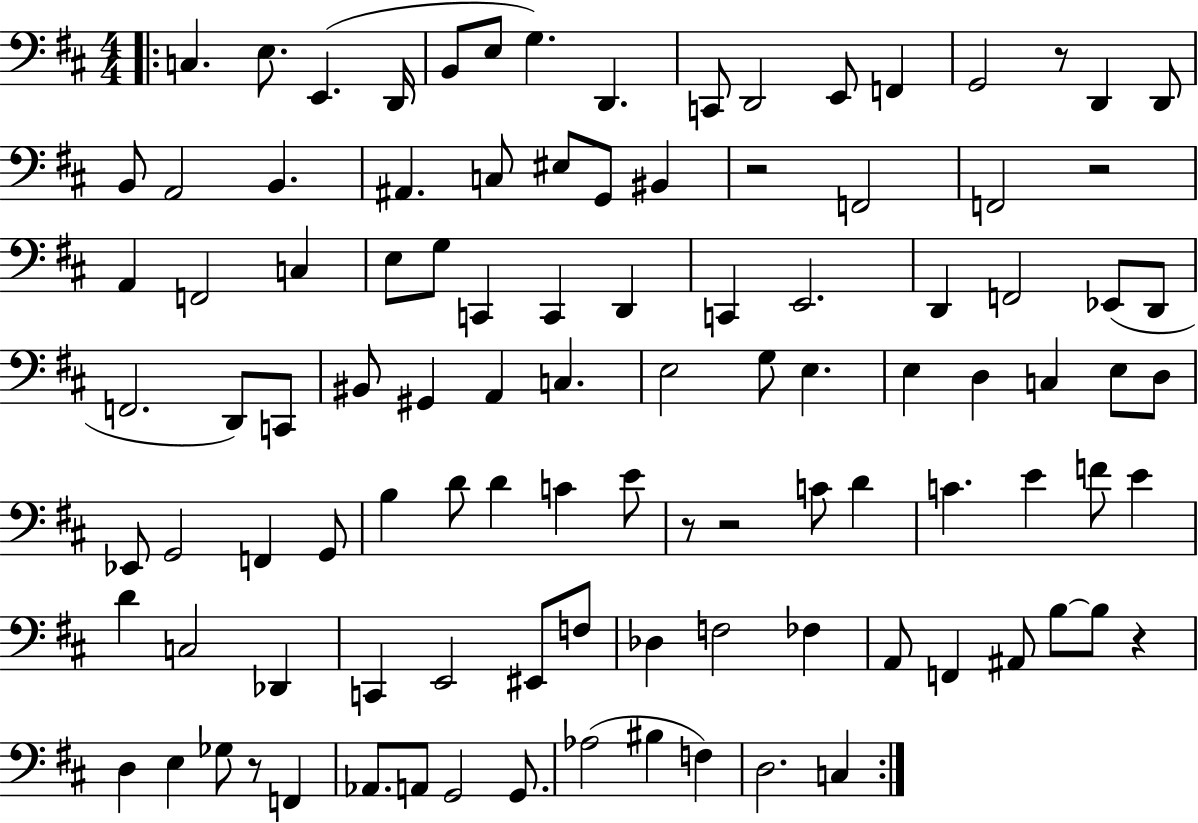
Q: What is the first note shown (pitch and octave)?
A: C3